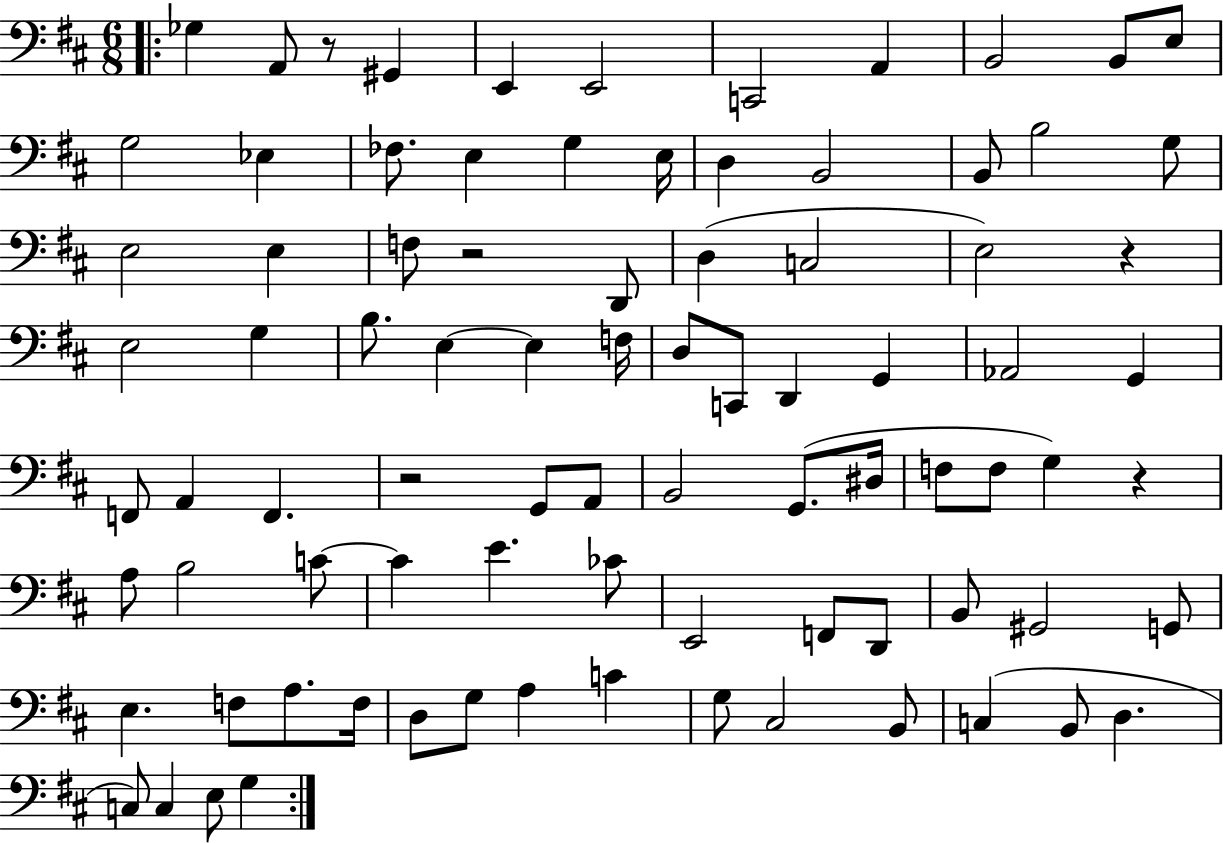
{
  \clef bass
  \numericTimeSignature
  \time 6/8
  \key d \major
  \repeat volta 2 { \bar ".|:" ges4 a,8 r8 gis,4 | e,4 e,2 | c,2 a,4 | b,2 b,8 e8 | \break g2 ees4 | fes8. e4 g4 e16 | d4 b,2 | b,8 b2 g8 | \break e2 e4 | f8 r2 d,8 | d4( c2 | e2) r4 | \break e2 g4 | b8. e4~ e4 f16 | d8 c,8 d,4 g,4 | aes,2 g,4 | \break f,8 a,4 f,4. | r2 g,8 a,8 | b,2 g,8.( dis16 | f8 f8 g4) r4 | \break a8 b2 c'8~ | c'4 e'4. ces'8 | e,2 f,8 d,8 | b,8 gis,2 g,8 | \break e4. f8 a8. f16 | d8 g8 a4 c'4 | g8 cis2 b,8 | c4( b,8 d4. | \break c8) c4 e8 g4 | }
}